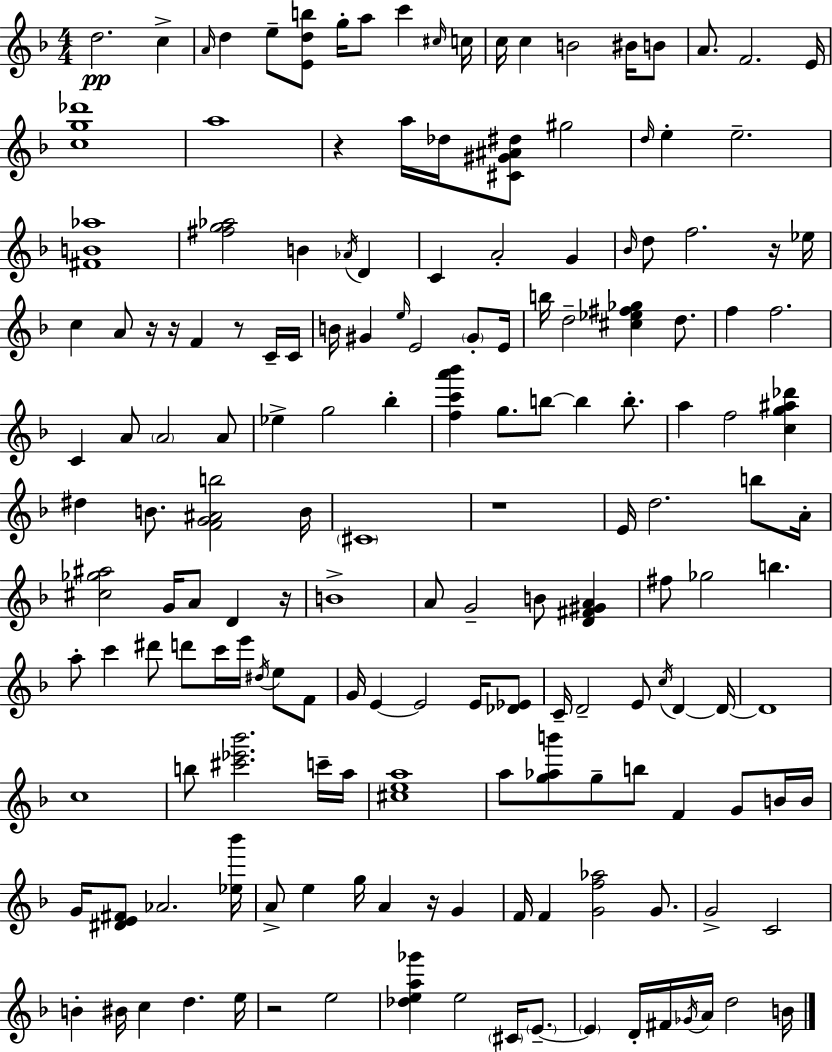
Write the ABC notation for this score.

X:1
T:
M:4/4
L:1/8
K:F
!pp!d6 !accent!c2 | {A/2} d2 !tenuto!e [Ed=b] .g/2 a c'2 {^c/2} =c/2 | c/2 c2 =B4 ^B/2 =B | A3/2 F6 E/2 |
[cg_d']8 | a8 | z2 a/2 _d/2 [^C^G^A^d] ^g4 | {d/2} .e2 !tenuto!e6 |
[^F=B_a]8 | [^fg_a]4 =B2 {/_A/2} D2 | C2 .A4 G2 | {B/2} d f6 z/2 _e/2 |
c2 A z/2 z/2 F2 z !tenuto!C/2 C/2 | =B/2 ^G2 {e/2} E4 .^G E/2 | =b/2 !tenuto!d4 [^c_e^f_g]2 d3/2 | f2 f6 |
C2 A A4 A | !accent!_e2 g4 .b2 | [fc'a'b']2 g3/2 =b- =b2 .=b3/2 | a2 f4 [cg^a_d']2 |
^d2 =B3/2 [FG^A=b]4 =B/2 | ^C8 | z8 | E/2 d6 =b .A/2 |
[^c_g^a]4 =G/2 =A D2 z/2 | !accent!=B8 | A !tenuto!G4 =B [D^F^GA]2 | ^f _g4 =b3 |
.a c'2 ^d' =d' c'/2 e'/2 {/^d/2} e F | G/2 E2- E4 E/2 [_D_E] | !tenuto!C/2 !tenuto!D4 E {/c/2} D2- D/2- | D8 |
c8 | =b [^c'_e'_b']6 !tenuto!=c'/2 a/2 | [^cea]8 | a [g_a=b'] !tenuto!g =b F2 G =B/2 =B/2 |
G/2 [^DE^F] _A6 [_eb']/2 | !accent!A e2 g/2 A2 z/2 G2 | F/2 F2 [Gf_a]4 G3/2 | !accent!G4 C4 |
.=B2 ^B/2 c2 d3 e/2 | z4 e4 | [_dea_g']2 e4 ^C/2 !tenuto!E3/2- | E2 .D/2 ^F/2 {/_G/2} A/2 d4 =B/2 |]